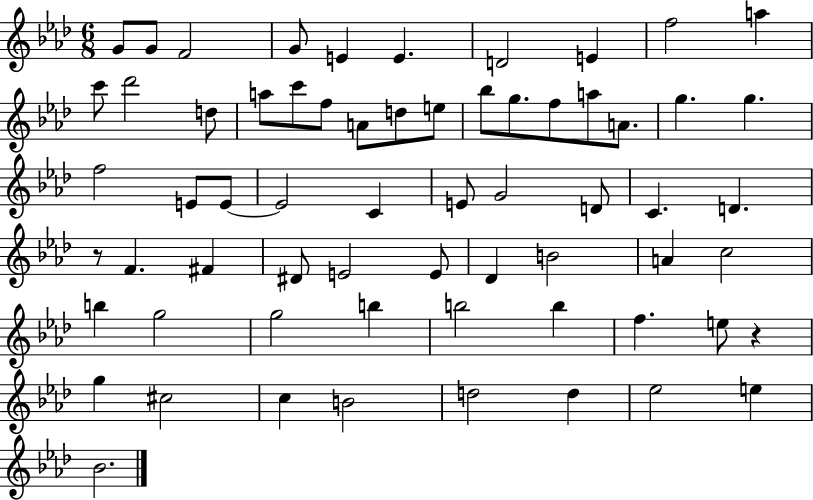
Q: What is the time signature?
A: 6/8